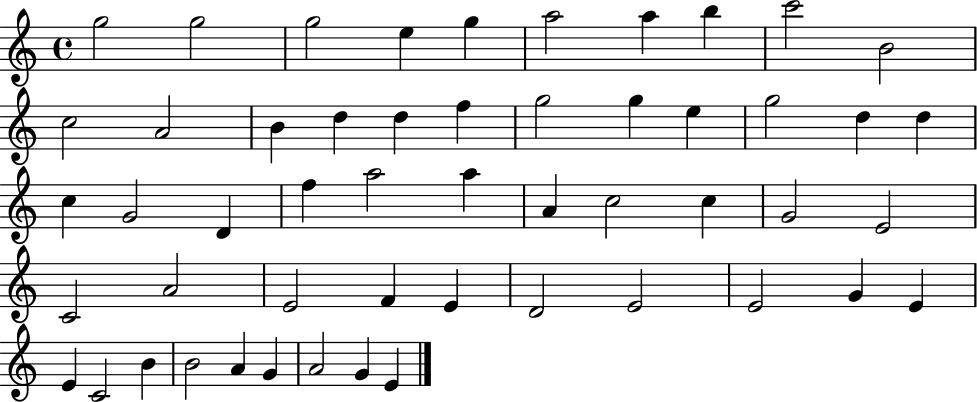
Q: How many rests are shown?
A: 0